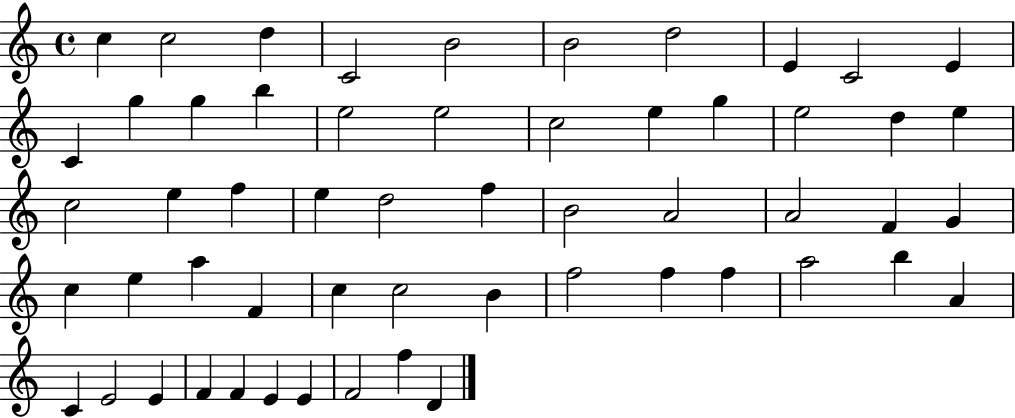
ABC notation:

X:1
T:
M:C
L:1/8
K:C
c2 c4 d2 | C4 B4 | B4 d4 | E2 C4 E2 |
C2 g2 g2 b2 | e4 e4 | c4 e2 g2 | e4 d2 e2 |
c4 e2 f2 | e2 d4 f2 | B4 A4 | A4 F2 G2 |
c2 e2 a2 F2 | c2 c4 B2 | f4 f2 f2 | a4 b2 A2 |
C2 E4 E2 | F2 F2 E2 E2 | F4 f2 D2 |]